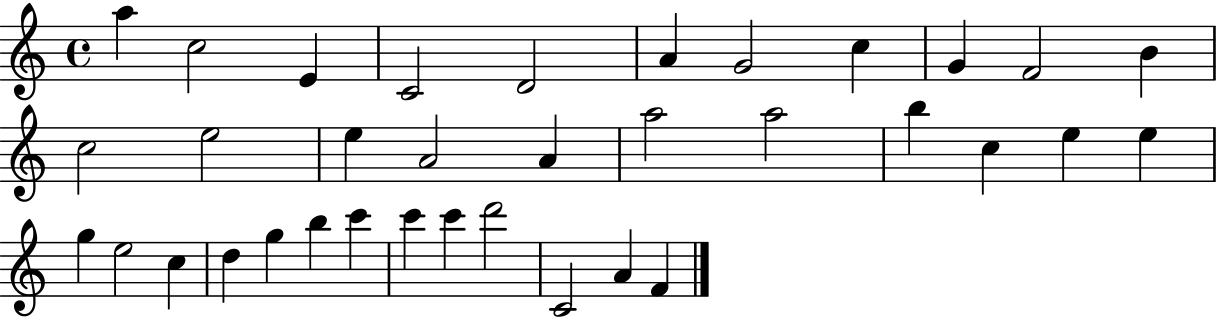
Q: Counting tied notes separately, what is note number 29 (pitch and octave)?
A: C6